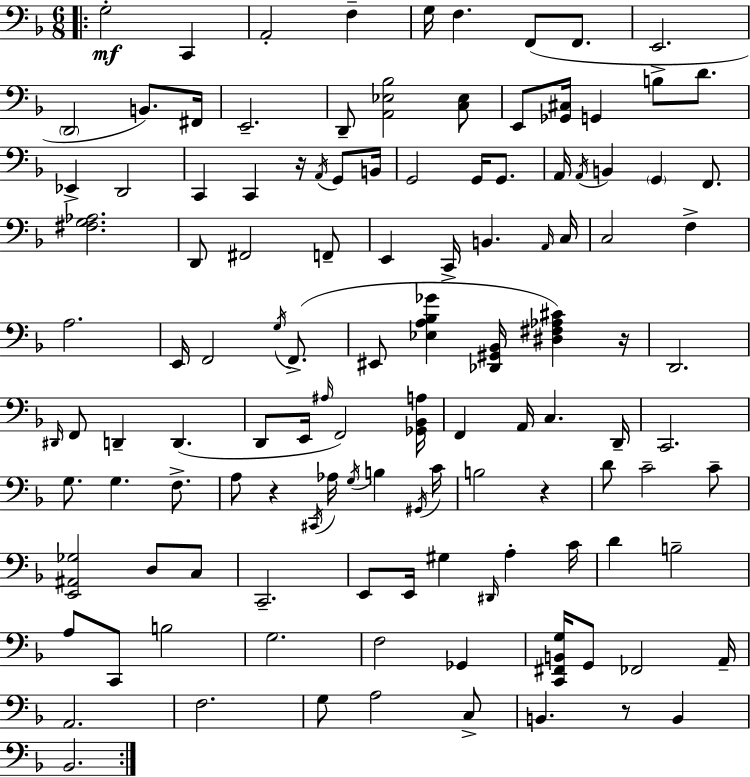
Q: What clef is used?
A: bass